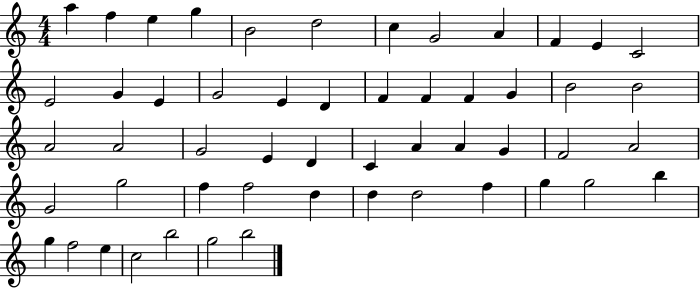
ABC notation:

X:1
T:
M:4/4
L:1/8
K:C
a2 f2 e2 g2 | B4 d4 | c2 G4 A2 | F2 E2 C4 |
E4 G2 E2 | G4 E2 D2 | F2 F2 F2 G2 | B4 B4 |
A4 A4 | G4 E2 D2 | C2 A2 A2 G2 | F4 A4 |
G4 g4 | f2 f4 d2 | d2 d4 f2 | g2 g4 b2 |
g2 f4 e2 | c4 b4 | g4 b4 |]